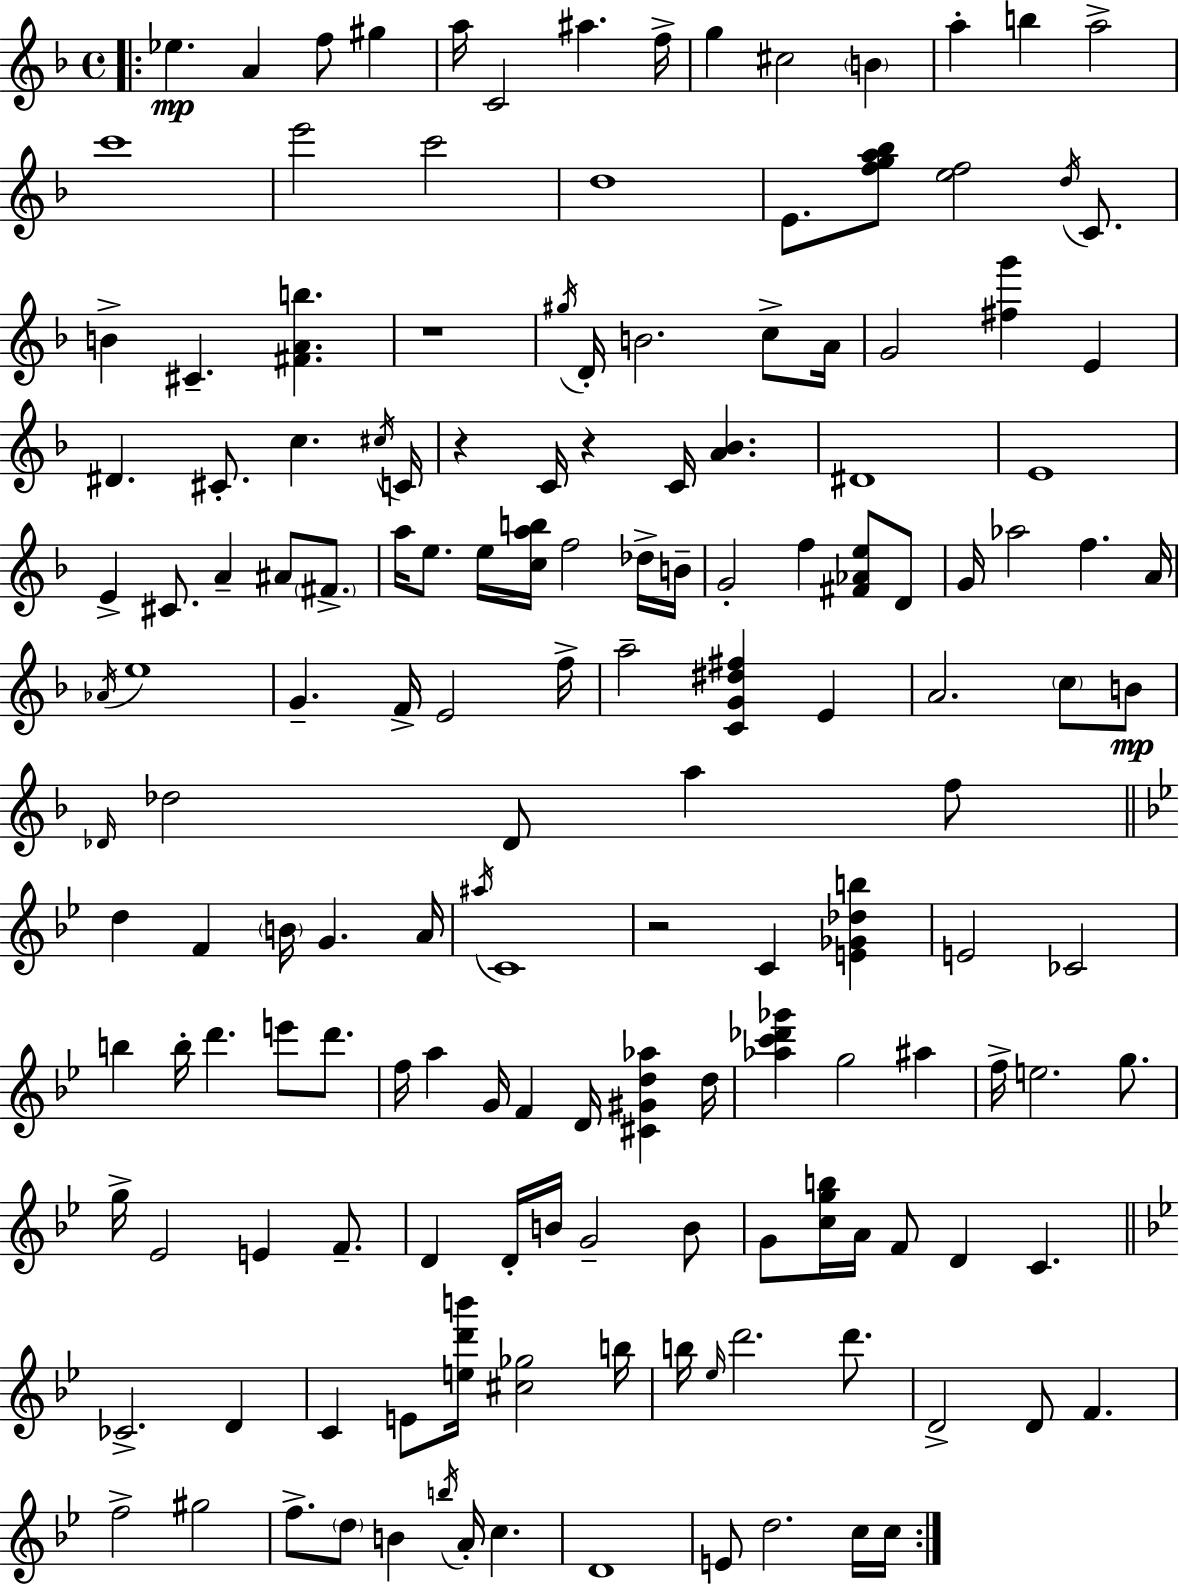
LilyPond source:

{
  \clef treble
  \time 4/4
  \defaultTimeSignature
  \key d \minor
  \repeat volta 2 { \bar ".|:" ees''4.\mp a'4 f''8 gis''4 | a''16 c'2 ais''4. f''16-> | g''4 cis''2 \parenthesize b'4 | a''4-. b''4 a''2-> | \break c'''1 | e'''2 c'''2 | d''1 | e'8. <f'' g'' a'' bes''>8 <e'' f''>2 \acciaccatura { d''16 } c'8. | \break b'4-> cis'4.-- <fis' a' b''>4. | r1 | \acciaccatura { gis''16 } d'16-. b'2. c''8-> a'16 | g'2 <fis'' g'''>4 e'4 | \break dis'4. cis'8.-. c''4. \acciaccatura { cis''16 } c'16 | r4 c'16 r4 c'16 <a' bes'>4. | dis'1 | e'1 | \break e'4-> cis'8. a'4-- ais'8 \parenthesize fis'8.-> | a''16 e''8. e''16 <c'' a'' b''>16 f''2 des''16-> b'16-- | g'2-. f''4 <fis' aes' e''>8 d'8 | g'16 aes''2 f''4. a'16 | \break \acciaccatura { aes'16 } e''1 | g'4.-- f'16-> e'2 f''16-> | a''2-- <c' g' dis'' fis''>4 e'4 | a'2. \parenthesize c''8 b'8\mp | \break \grace { des'16 } des''2 des'8 a''4 f''8 | \bar "||" \break \key bes \major d''4 f'4 \parenthesize b'16 g'4. a'16 | \acciaccatura { ais''16 } c'1 | r2 c'4 <e' ges' des'' b''>4 | e'2 ces'2 | \break b''4 b''16-. d'''4. e'''8 d'''8. | f''16 a''4 g'16 f'4 d'16 <cis' gis' d'' aes''>4 d''16 | <aes'' c''' des''' ges'''>4 g''2 ais''4 | f''16-> e''2. g''8. | \break g''16-> ees'2 e'4 f'8.-- | d'4 d'16-. b'16 g'2-- b'8 | g'8 <c'' g'' b''>16 a'16 f'8 d'4 c'4. | \bar "||" \break \key bes \major ces'2.-> d'4 | c'4 e'8 <e'' d''' b'''>16 <cis'' ges''>2 b''16 | b''16 \grace { ees''16 } d'''2. d'''8. | d'2-> d'8 f'4. | \break f''2-> gis''2 | f''8.-> \parenthesize d''8 b'4 \acciaccatura { b''16 } a'16-. c''4. | d'1 | e'8 d''2. c''16 c''16 | \break }
}